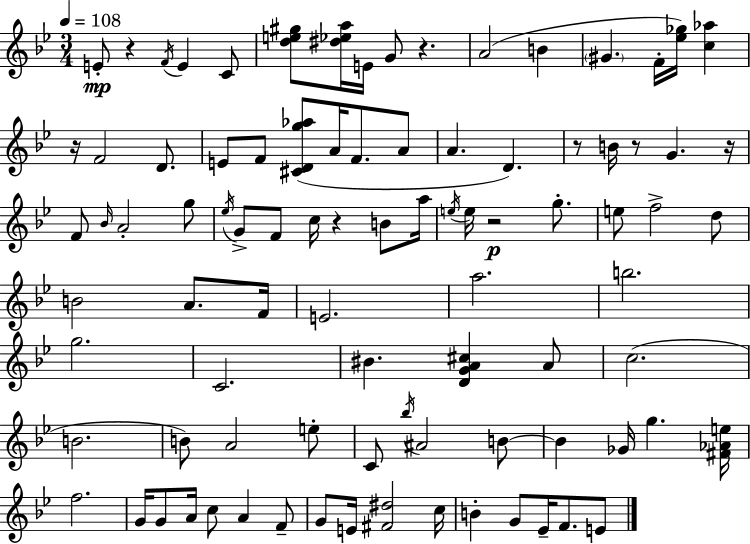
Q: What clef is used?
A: treble